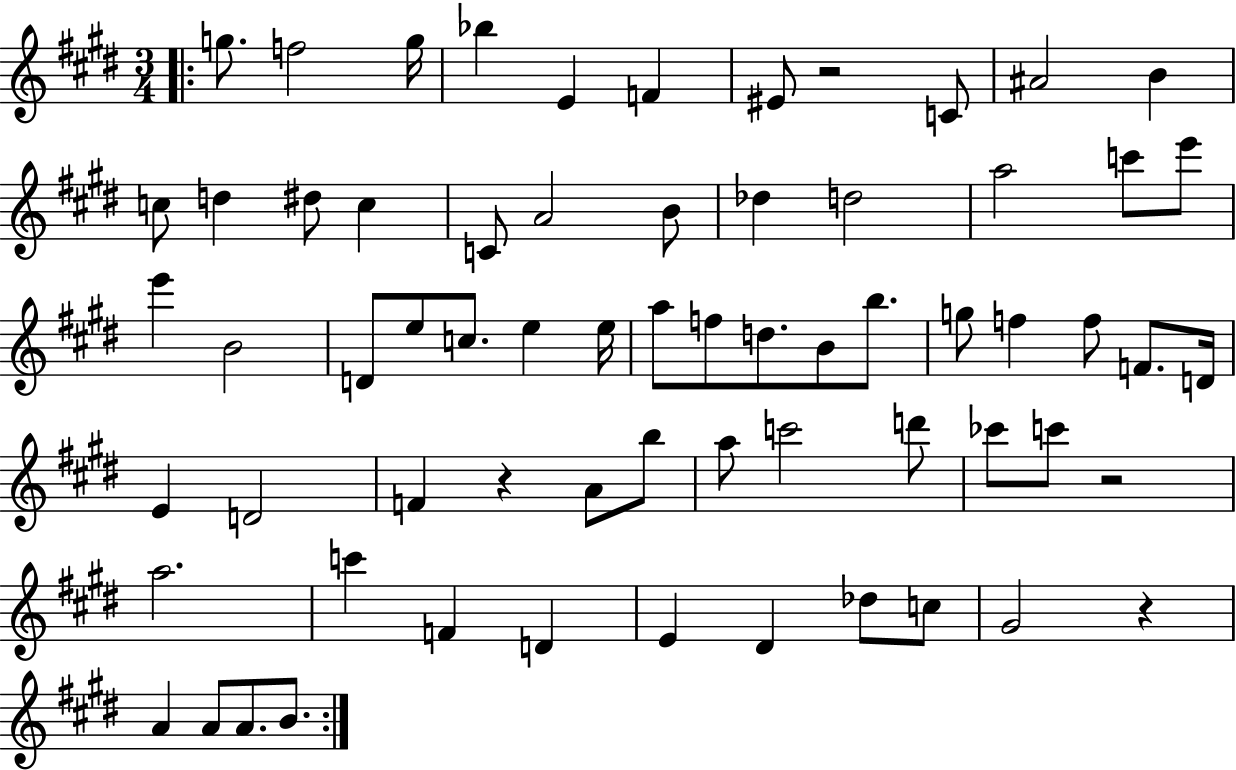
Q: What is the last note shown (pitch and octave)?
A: B4